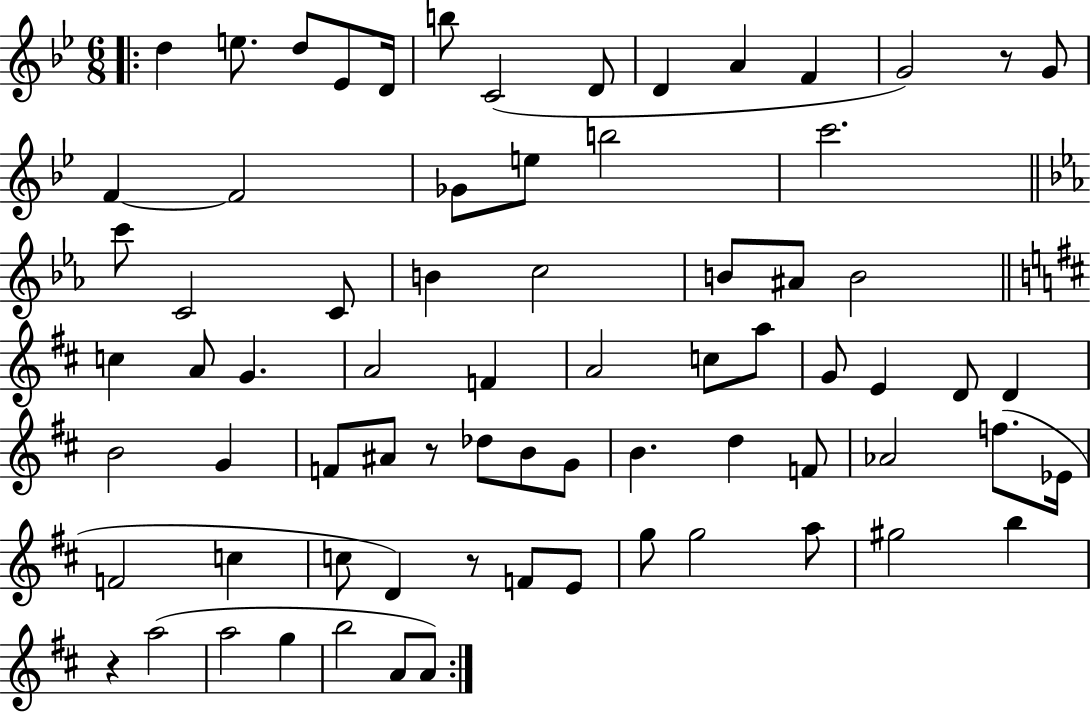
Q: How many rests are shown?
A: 4